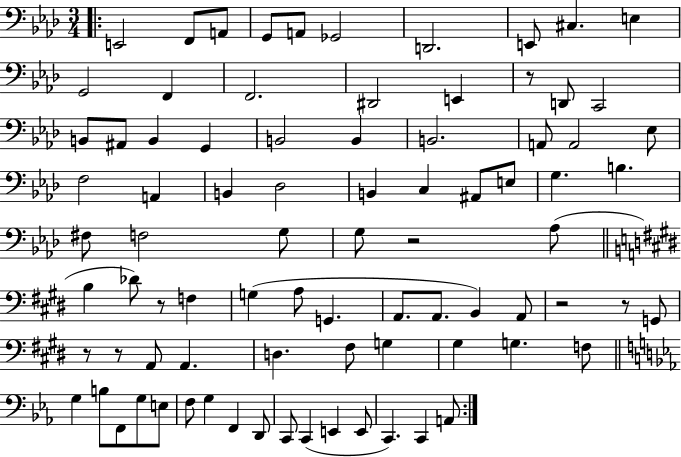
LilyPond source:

{
  \clef bass
  \numericTimeSignature
  \time 3/4
  \key aes \major
  \repeat volta 2 { \bar ".|:" e,2 f,8 a,8 | g,8 a,8 ges,2 | d,2. | e,8 cis4. e4 | \break g,2 f,4 | f,2. | dis,2 e,4 | r8 d,8 c,2 | \break b,8 ais,8 b,4 g,4 | b,2 b,4 | b,2. | a,8 a,2 ees8 | \break f2 a,4 | b,4 des2 | b,4 c4 ais,8 e8 | g4. b4. | \break fis8 f2 g8 | g8 r2 aes8( | \bar "||" \break \key e \major b4 des'8) r8 f4 | g4( a8 g,4. | a,8. a,8. b,4) a,8 | r2 r8 g,8 | \break r8 r8 a,8 a,4. | d4. fis8 g4 | gis4 g4. f8 | \bar "||" \break \key ees \major g4 b8 f,8 g8 e8 | f8 g4 f,4 d,8 | c,8 c,4( e,4 e,8 | c,4.) c,4 a,8 | \break }
}